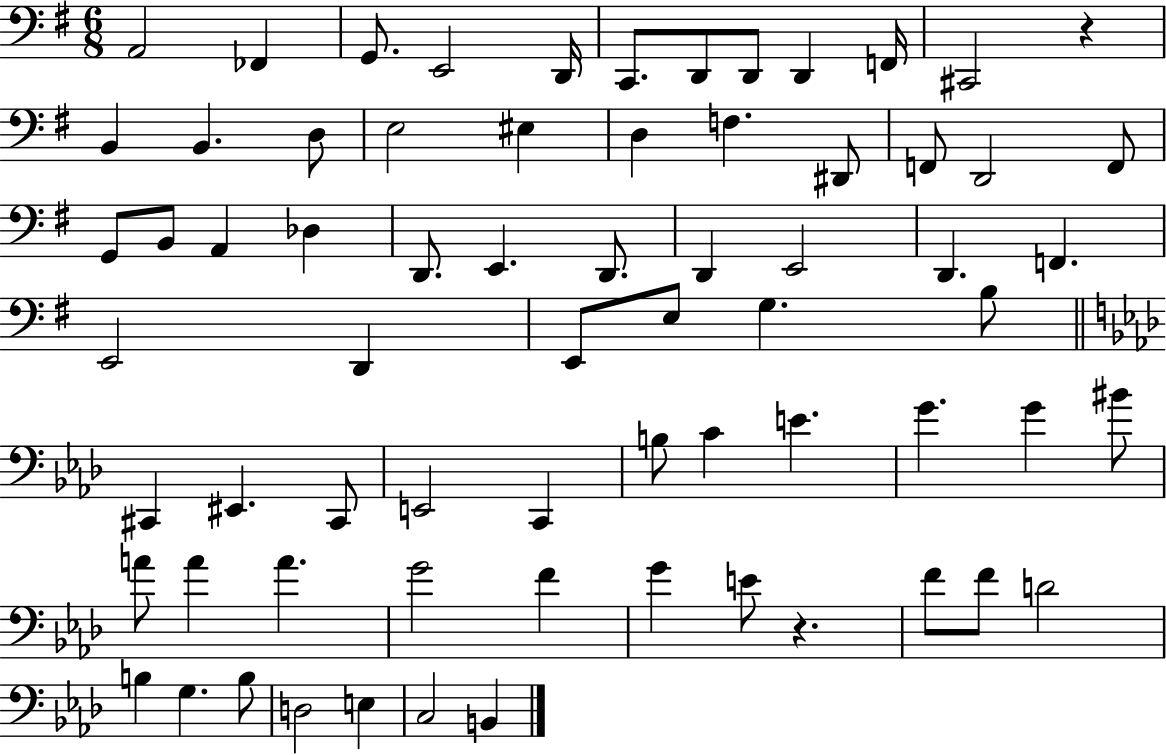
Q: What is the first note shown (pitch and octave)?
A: A2